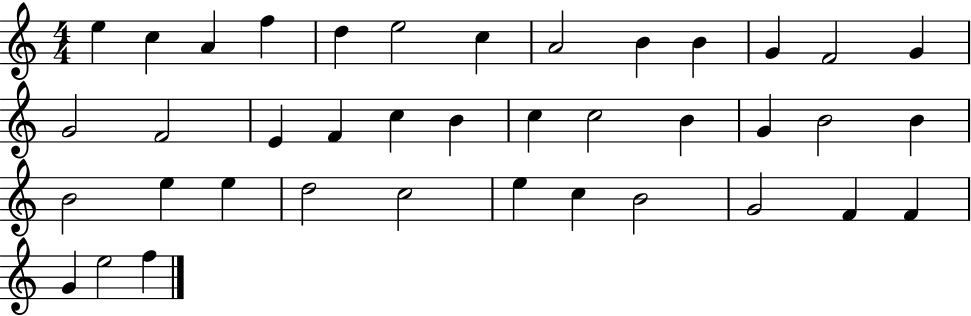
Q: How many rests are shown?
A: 0